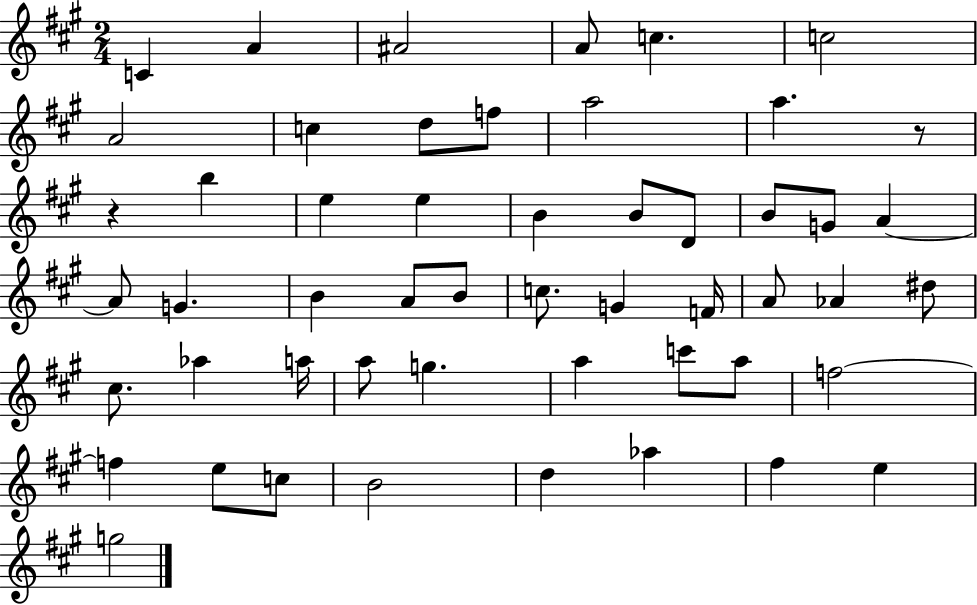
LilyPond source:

{
  \clef treble
  \numericTimeSignature
  \time 2/4
  \key a \major
  c'4 a'4 | ais'2 | a'8 c''4. | c''2 | \break a'2 | c''4 d''8 f''8 | a''2 | a''4. r8 | \break r4 b''4 | e''4 e''4 | b'4 b'8 d'8 | b'8 g'8 a'4~ | \break a'8 g'4. | b'4 a'8 b'8 | c''8. g'4 f'16 | a'8 aes'4 dis''8 | \break cis''8. aes''4 a''16 | a''8 g''4. | a''4 c'''8 a''8 | f''2~ | \break f''4 e''8 c''8 | b'2 | d''4 aes''4 | fis''4 e''4 | \break g''2 | \bar "|."
}